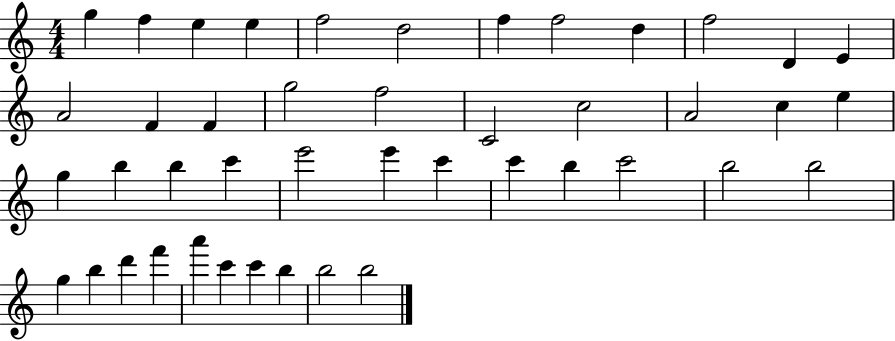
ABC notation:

X:1
T:
M:4/4
L:1/8
K:C
g2 f2 e2 e2 | f4 d4 | f2 f4 d2 | f4 D2 E2 |
A4 F2 F2 | g4 f4 | C4 c4 | A4 c2 e2 |
g2 b2 b2 c'2 | e'4 e'2 c'2 | c'2 b2 c'4 | b4 b4 |
g2 b2 d'2 f'2 | a'2 c'2 c'2 b2 | b4 b4 |]